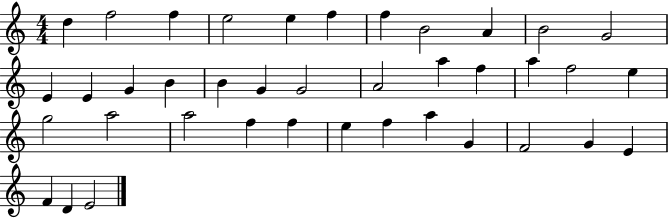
X:1
T:
M:4/4
L:1/8
K:C
d2 f4 f2 | e4 e2 f2 | f2 B4 A2 | B4 G4 |
E2 E2 G2 B2 | B2 G2 G4 | A4 a2 f2 | a2 f4 e2 |
g4 a4 | a4 f2 f2 | e2 f2 a2 G2 | F4 G2 E2 |
F2 D2 E4 |]